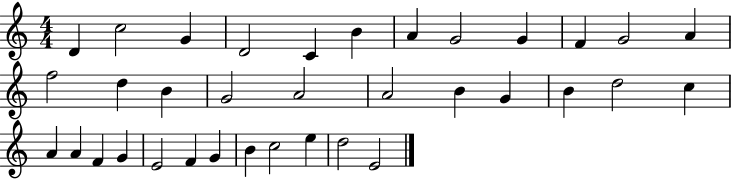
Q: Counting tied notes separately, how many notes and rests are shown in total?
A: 35